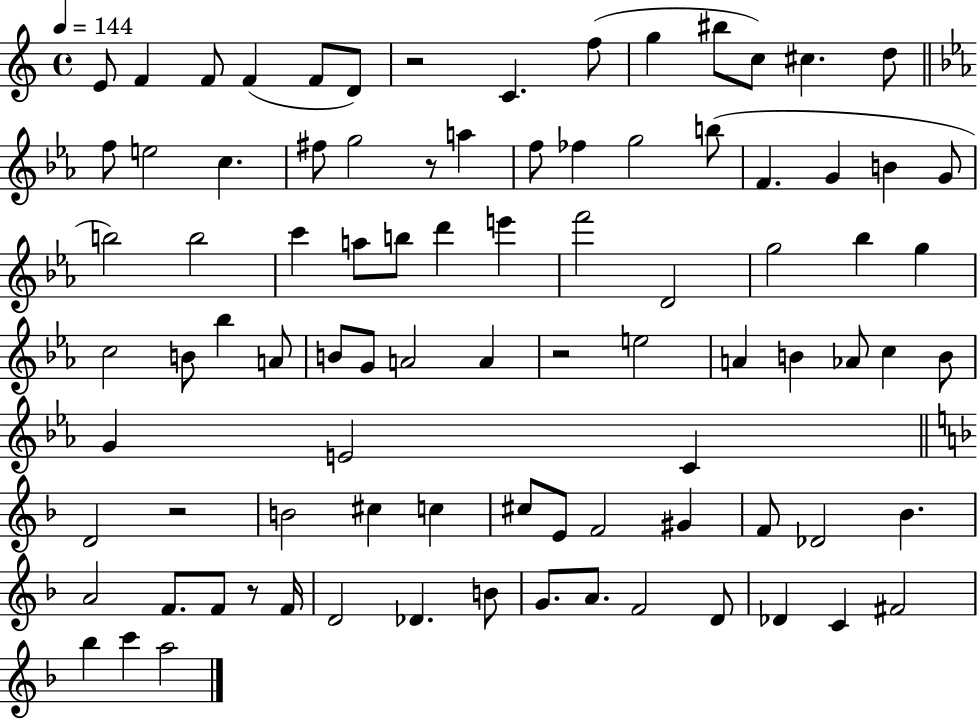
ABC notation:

X:1
T:
M:C
L:1/8
Q:1/4=144
K:C
E F2 F (F2 F D) | z4 C3 (f | g2 ^b c) ^c3 d ||
K:Eb
f =e4 c3 | ^f g4 z =a2 | f _f2 g4 (=b | F3 G2 =B2 G |
=b4) =b4 | c'2 =a =b d'2 =e'2 | f'4 D4 | g4 b2 g2 |
c4 =B _b2 =A | =B G =A4 =A2 | z4 =e4 | =A2 =B2 _A c2 =B |
G2 =E4 C2 ||
K:F
D4 z4 | =B4 ^c2 =c2 | ^c E F4 ^G2 | F _D4 B3 |
A4 F3/2 F z F/2 | D4 _D3 =B | G3/2 A3/2 F4 D | _D2 C2 ^F4 |
b2 c'2 a4 |]